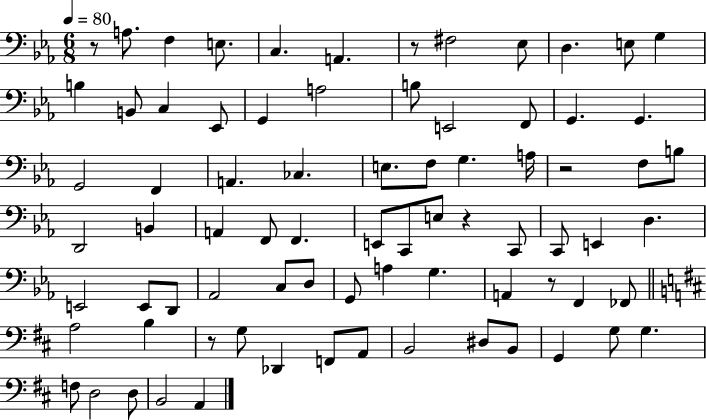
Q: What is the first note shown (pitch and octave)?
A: A3